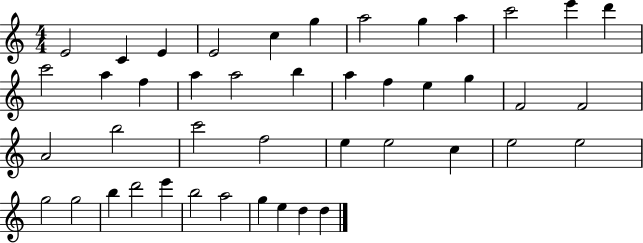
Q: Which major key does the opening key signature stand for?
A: C major